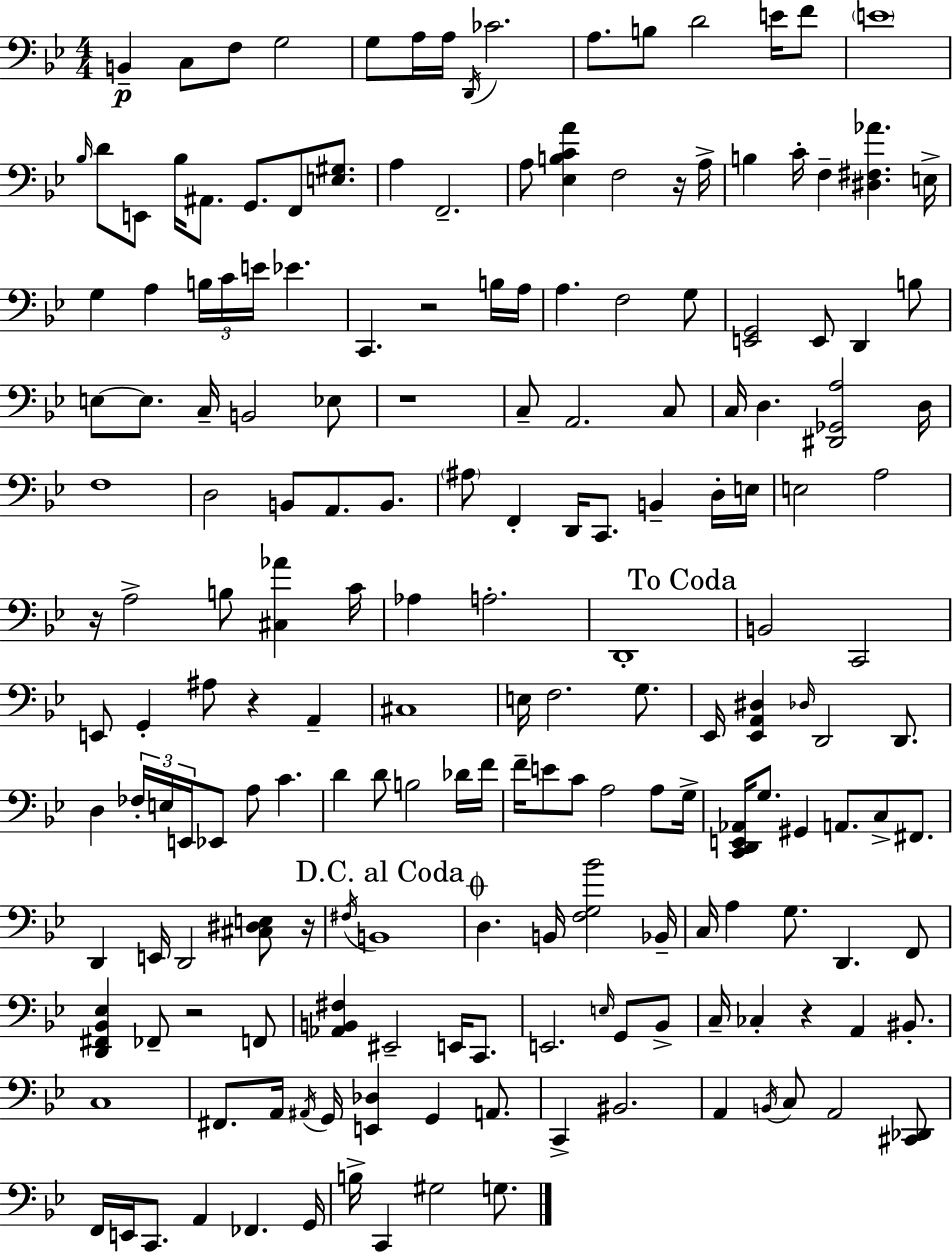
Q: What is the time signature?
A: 4/4